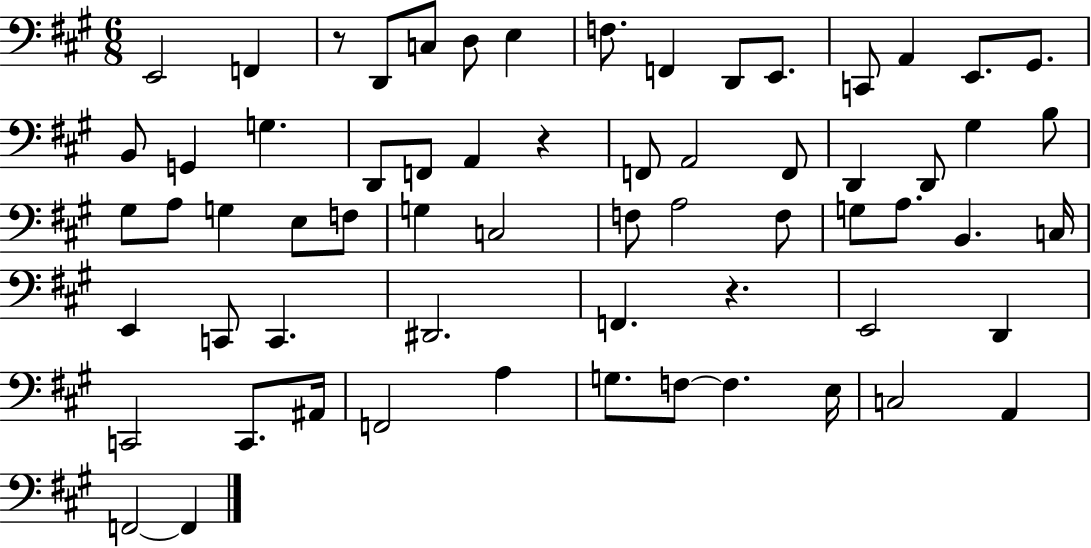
X:1
T:
M:6/8
L:1/8
K:A clef=bass
E,,4 =F,,2 | z D,, =C, D, E,2 | =F,3/2 =F,,2 D,, E,,3/2 | =C,, A,,2 E,,3/2 G,,3/2 |
B,, =G,,2 =G,3 | D,, =F,, A,,2 z2 | =F,, A,,4 =F,, | D,,2 D,, G,2 B, |
G, A, =G,2 E, =F, | =G,2 =C,4 | =F, A,4 =F, | =G, A,3/2 B,,3 =C,/2 |
E,,2 =C,, =C,,3 | ^D,,6 | =F,,3 z3 | E,,4 D,,2 |
=C,,4 =C,,3/2 ^A,,/2 | =F,,4 A,2 | =G,3/2 =F,- =F,3 E,/2 | =C,4 A,,2 |
=F,,4- =F,,2 |]